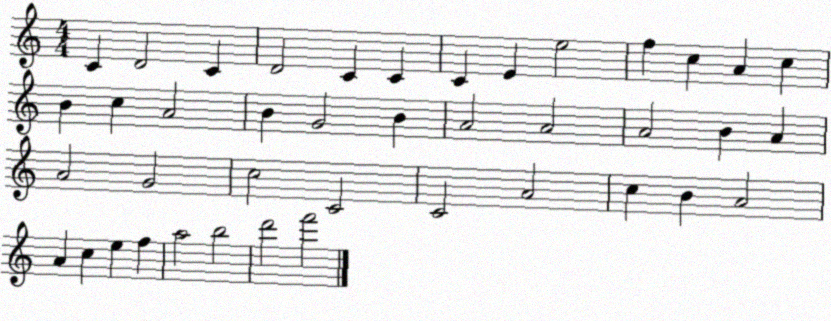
X:1
T:
M:4/4
L:1/8
K:C
C2 D4 C2 | D4 C2 C2 | C2 E2 e4 | f2 c2 A2 c2 |
B2 c2 A4 | B2 G4 B2 | A4 A4 | A4 B2 A2 |
A4 G4 | c4 C4 | C4 A4 | c2 B2 A4 |
A2 c2 e2 f2 | a4 b4 | d'4 f'4 |]